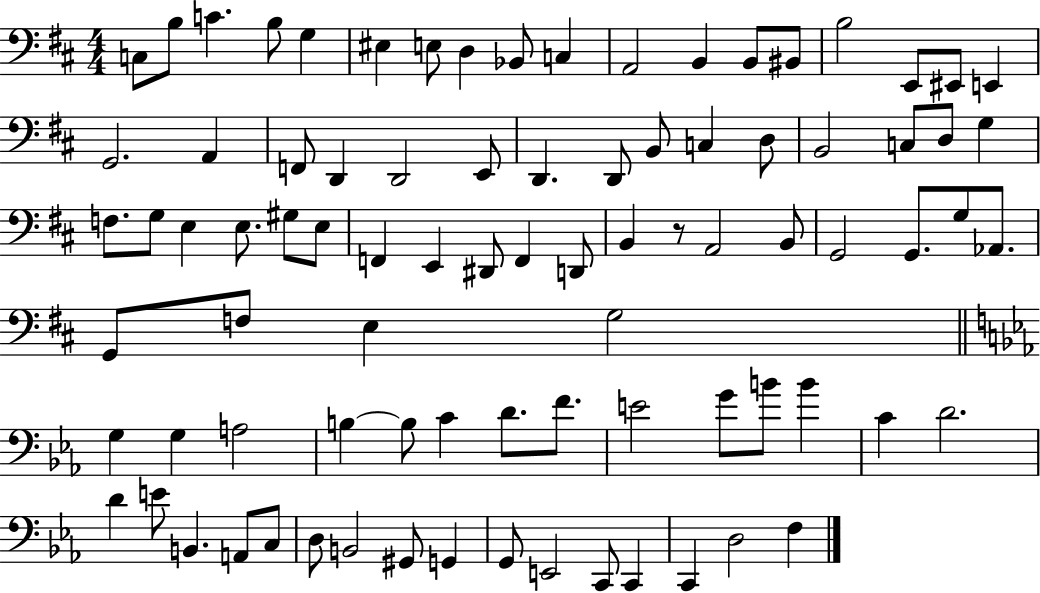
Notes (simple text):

C3/e B3/e C4/q. B3/e G3/q E#3/q E3/e D3/q Bb2/e C3/q A2/h B2/q B2/e B#2/e B3/h E2/e E#2/e E2/q G2/h. A2/q F2/e D2/q D2/h E2/e D2/q. D2/e B2/e C3/q D3/e B2/h C3/e D3/e G3/q F3/e. G3/e E3/q E3/e. G#3/e E3/e F2/q E2/q D#2/e F2/q D2/e B2/q R/e A2/h B2/e G2/h G2/e. G3/e Ab2/e. G2/e F3/e E3/q G3/h G3/q G3/q A3/h B3/q B3/e C4/q D4/e. F4/e. E4/h G4/e B4/e B4/q C4/q D4/h. D4/q E4/e B2/q. A2/e C3/e D3/e B2/h G#2/e G2/q G2/e E2/h C2/e C2/q C2/q D3/h F3/q